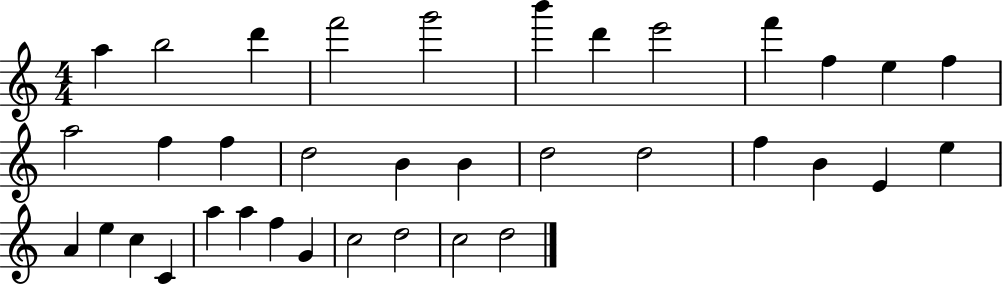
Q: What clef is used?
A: treble